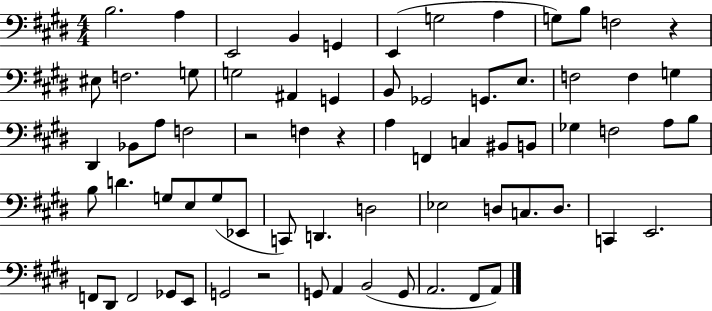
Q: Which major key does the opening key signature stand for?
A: E major